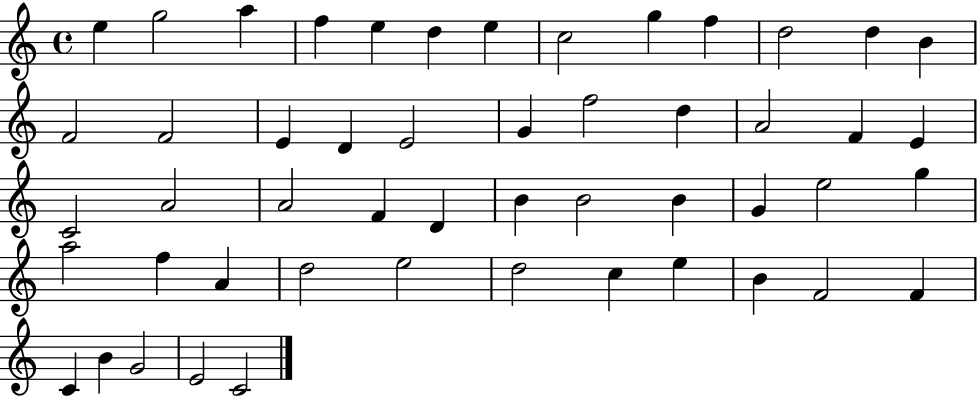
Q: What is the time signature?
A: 4/4